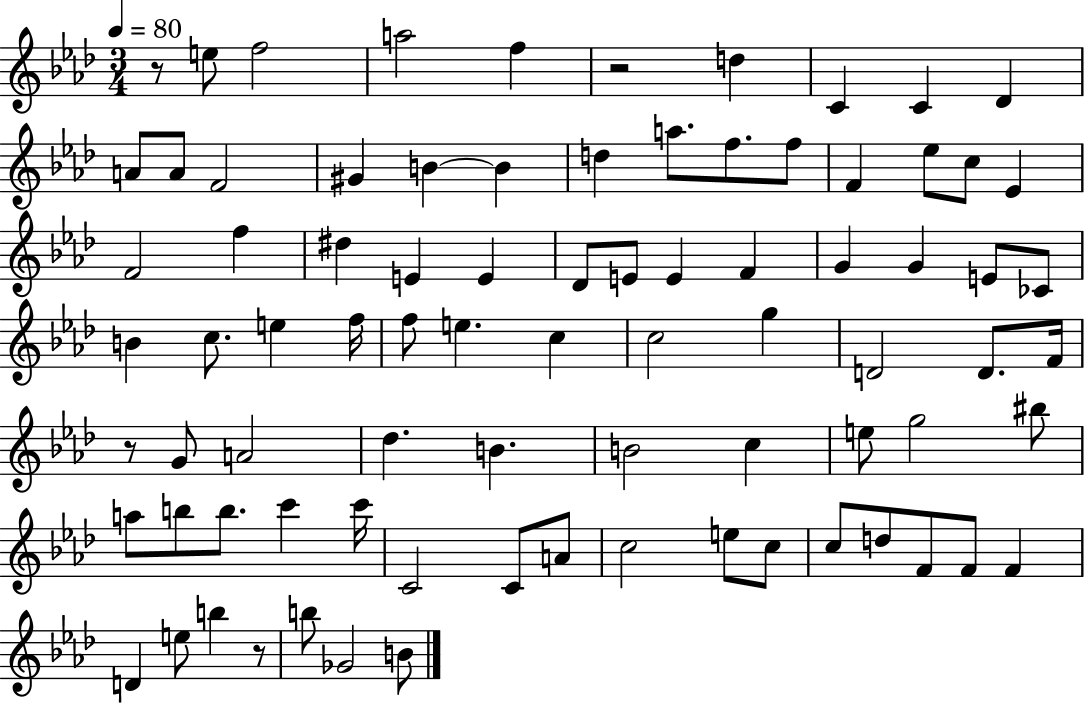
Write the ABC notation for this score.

X:1
T:
M:3/4
L:1/8
Q:1/4=80
K:Ab
z =e f4 | =a4 f2 | z4 =d2 | C2 C2 D2 |
=A =A F4 | ^G2 =B2- =B2 | =d2 =a3/2 f3/2 f | F2 e c E2 |
F4 f2 | ^d2 =E2 =E2 | D =E =E2 F2 | G2 G2 =E _C |
=B2 c3/2 =e2 f/2 | f =e3 c2 | c4 g2 | =D4 =D3/2 F/2 |
z G =A4 | d3 =B3 | =B4 c2 | =e g4 ^b |
=a =b =b3/2 c'2 c'/2 | C4 C =A | c4 =e c | c =d F F F2 |
=D2 =e =b2 z | =b _G4 =B |]